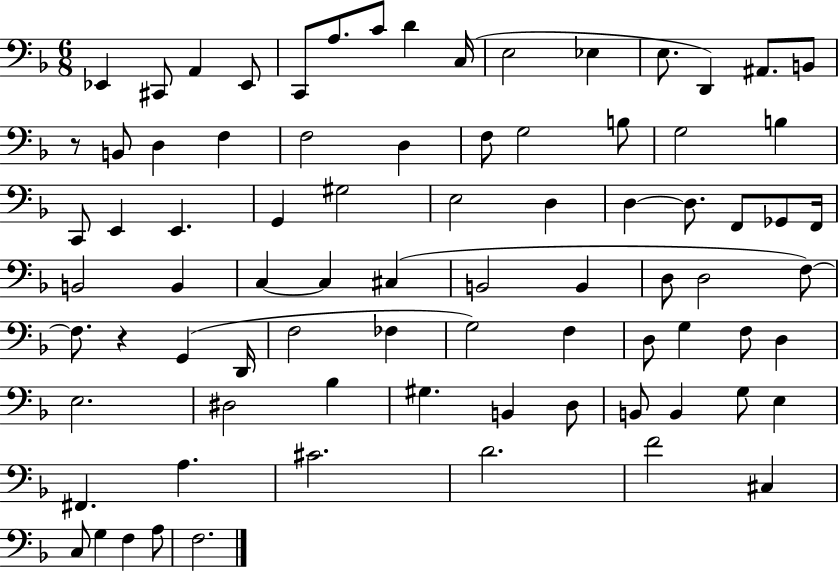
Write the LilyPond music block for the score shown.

{
  \clef bass
  \numericTimeSignature
  \time 6/8
  \key f \major
  ees,4 cis,8 a,4 ees,8 | c,8 a8. c'8 d'4 c16( | e2 ees4 | e8. d,4) ais,8. b,8 | \break r8 b,8 d4 f4 | f2 d4 | f8 g2 b8 | g2 b4 | \break c,8 e,4 e,4. | g,4 gis2 | e2 d4 | d4~ d8. f,8 ges,8 f,16 | \break b,2 b,4 | c4~ c4 cis4( | b,2 b,4 | d8 d2 f8~) | \break f8. r4 g,4( d,16 | f2 fes4 | g2) f4 | d8 g4 f8 d4 | \break e2. | dis2 bes4 | gis4. b,4 d8 | b,8 b,4 g8 e4 | \break fis,4. a4. | cis'2. | d'2. | f'2 cis4 | \break c8 g4 f4 a8 | f2. | \bar "|."
}